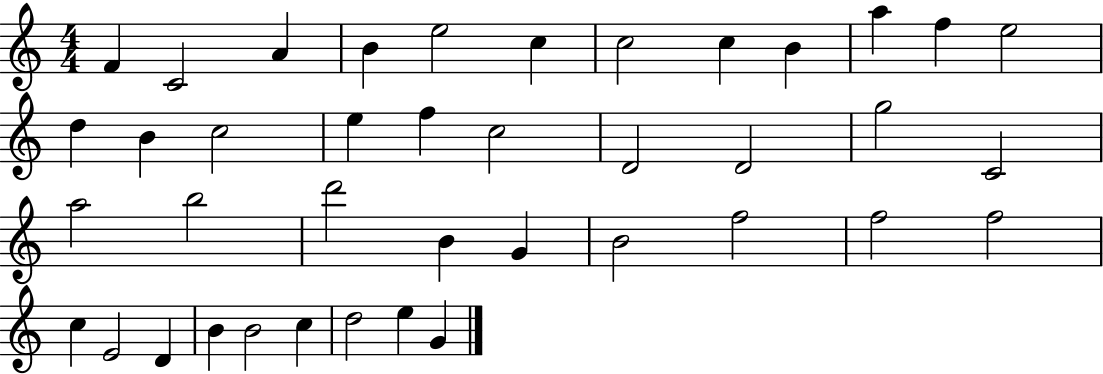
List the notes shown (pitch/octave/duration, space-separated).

F4/q C4/h A4/q B4/q E5/h C5/q C5/h C5/q B4/q A5/q F5/q E5/h D5/q B4/q C5/h E5/q F5/q C5/h D4/h D4/h G5/h C4/h A5/h B5/h D6/h B4/q G4/q B4/h F5/h F5/h F5/h C5/q E4/h D4/q B4/q B4/h C5/q D5/h E5/q G4/q